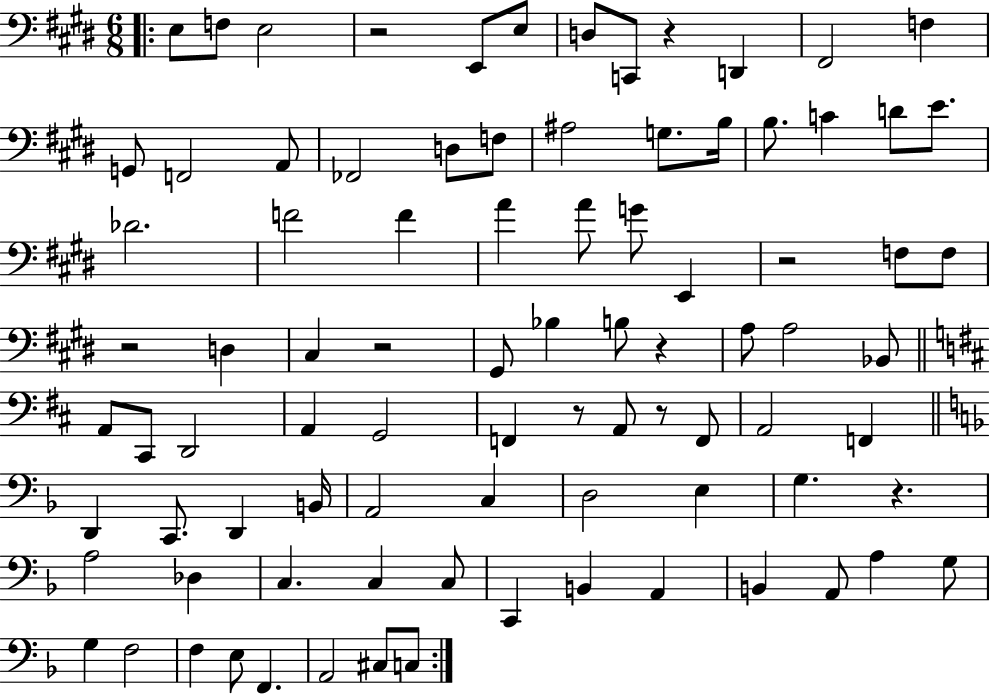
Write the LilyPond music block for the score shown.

{
  \clef bass
  \numericTimeSignature
  \time 6/8
  \key e \major
  \repeat volta 2 { \bar ".|:" e8 f8 e2 | r2 e,8 e8 | d8 c,8 r4 d,4 | fis,2 f4 | \break g,8 f,2 a,8 | fes,2 d8 f8 | ais2 g8. b16 | b8. c'4 d'8 e'8. | \break des'2. | f'2 f'4 | a'4 a'8 g'8 e,4 | r2 f8 f8 | \break r2 d4 | cis4 r2 | gis,8 bes4 b8 r4 | a8 a2 bes,8 | \break \bar "||" \break \key d \major a,8 cis,8 d,2 | a,4 g,2 | f,4 r8 a,8 r8 f,8 | a,2 f,4 | \break \bar "||" \break \key f \major d,4 c,8. d,4 b,16 | a,2 c4 | d2 e4 | g4. r4. | \break a2 des4 | c4. c4 c8 | c,4 b,4 a,4 | b,4 a,8 a4 g8 | \break g4 f2 | f4 e8 f,4. | a,2 cis8 c8 | }
}